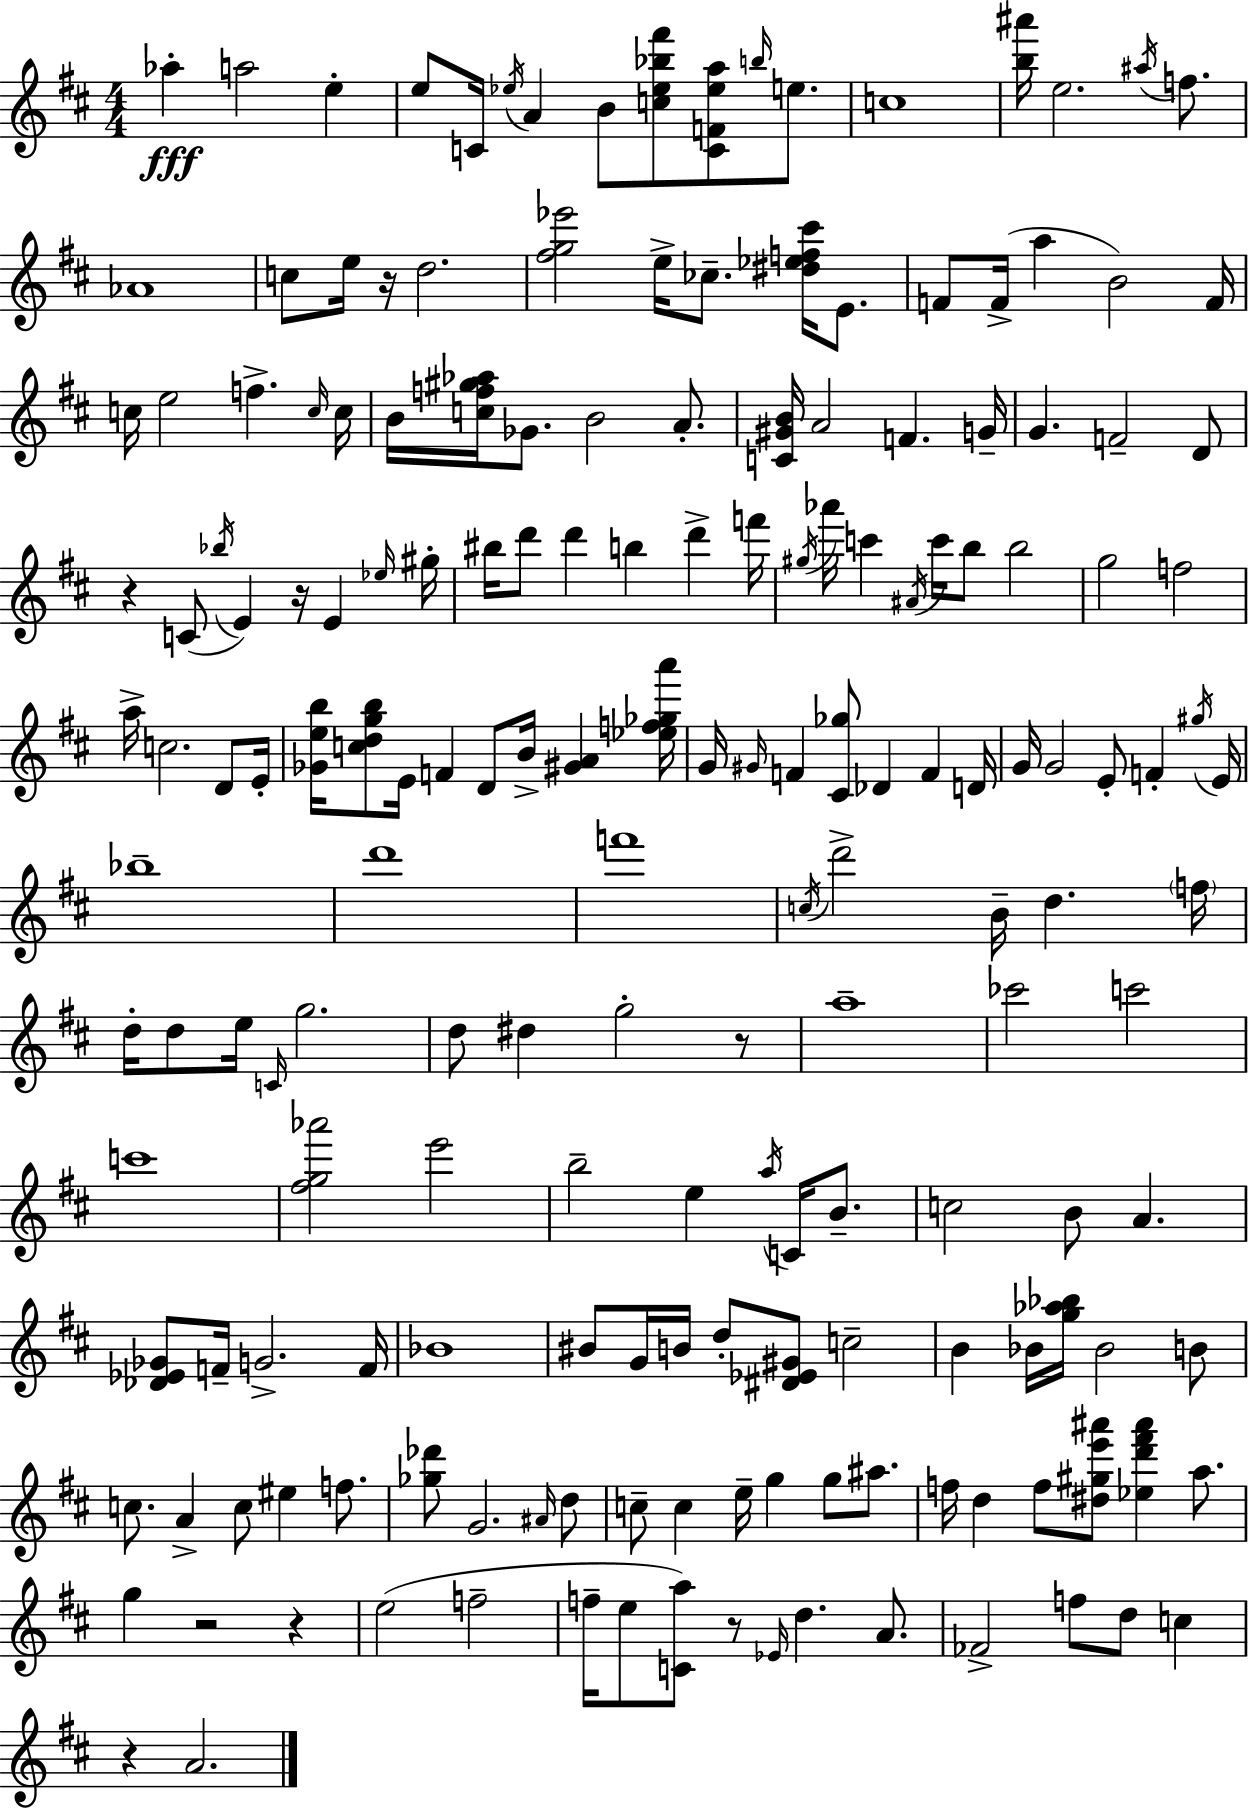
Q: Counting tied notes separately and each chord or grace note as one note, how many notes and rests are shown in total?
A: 183